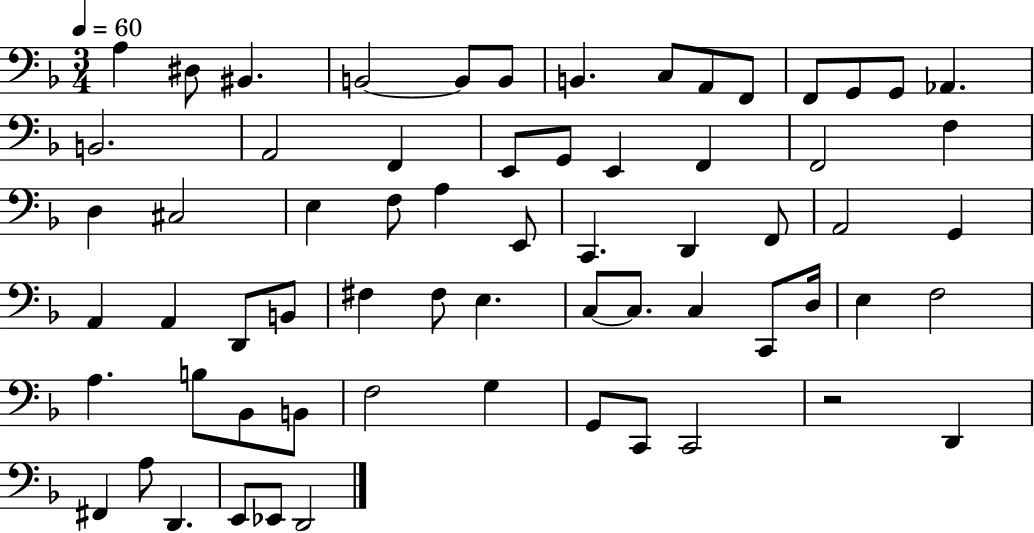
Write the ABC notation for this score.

X:1
T:
M:3/4
L:1/8
Q:1/4=60
K:F clef=bass
A,2 ^D, ^B,,3 | =B,,4- =B,, =B,, | =B,,3 C, A,, F,, | F,, G,, G,, _A,,3 |
=B,,6 | A,,4 F,,2 | E,, G,, E,,2 F,,2 | F,,4 F,2 |
D,2 ^C,4 | E,2 F, A,2 E,, | C,,3 D,,2 F,, | A,,4 G,,2 |
A,,2 A,,2 D,, =B,, | ^F,2 ^F, E,3 | C,- C,3/2 C,2 C,, D,/2 | E,2 F,4 |
A,3 =B, _B,, =B,, | F,4 G,2 | G,, C,, C,,4 | z4 D,,2 |
^F,,2 A, D,,3 | E,, _E,, D,,4 |]